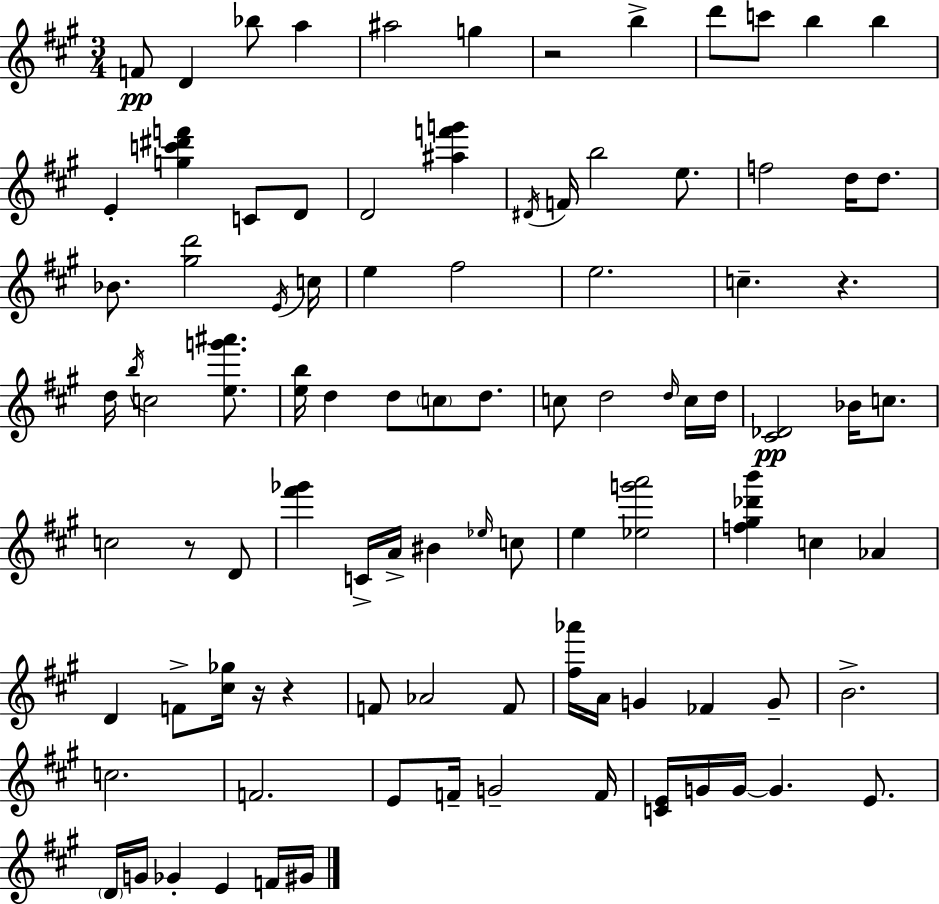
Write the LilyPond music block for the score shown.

{
  \clef treble
  \numericTimeSignature
  \time 3/4
  \key a \major
  f'8\pp d'4 bes''8 a''4 | ais''2 g''4 | r2 b''4-> | d'''8 c'''8 b''4 b''4 | \break e'4-. <g'' c''' dis''' f'''>4 c'8 d'8 | d'2 <ais'' f''' g'''>4 | \acciaccatura { dis'16 } f'16 b''2 e''8. | f''2 d''16 d''8. | \break bes'8. <gis'' d'''>2 \acciaccatura { e'16 } c''16 | e''4 fis''2 | e''2. | c''4.-- r4. | \break d''16 \acciaccatura { b''16 } c''2 <e'' g''' ais'''>8. | <e'' b''>16 d''4 d''8 \parenthesize c''8 d''8. | c''8 d''2 \grace { d''16 } c''16 d''16 | <cis' des'>2\pp bes'16 c''8. | \break c''2 r8 d'8 | <fis''' ges'''>4 c'16-> a'16-> bis'4 \grace { ees''16 } c''8 | e''4 <ees'' g''' a'''>2 | <f'' gis'' des''' b'''>4 c''4 aes'4 | \break d'4 f'8-> <cis'' ges''>16 r16 r4 | f'8 aes'2 f'8 | <fis'' aes'''>16 a'16 g'4 fes'4 g'8-- | b'2.-> | \break c''2. | f'2. | e'8 f'16-- g'2-- f'16 | <c' e'>16 g'16 g'16~ g'4. e'8. | \break \parenthesize d'16 g'16 ges'4-. e'4 f'16 gis'16 | \bar "|."
}